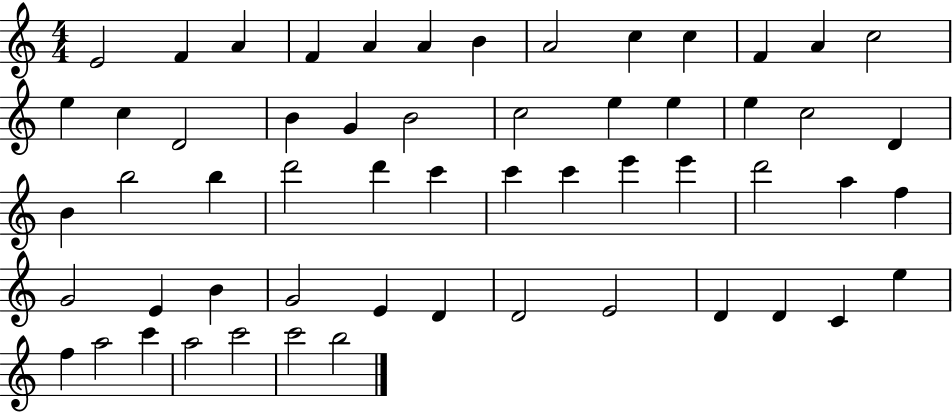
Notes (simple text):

E4/h F4/q A4/q F4/q A4/q A4/q B4/q A4/h C5/q C5/q F4/q A4/q C5/h E5/q C5/q D4/h B4/q G4/q B4/h C5/h E5/q E5/q E5/q C5/h D4/q B4/q B5/h B5/q D6/h D6/q C6/q C6/q C6/q E6/q E6/q D6/h A5/q F5/q G4/h E4/q B4/q G4/h E4/q D4/q D4/h E4/h D4/q D4/q C4/q E5/q F5/q A5/h C6/q A5/h C6/h C6/h B5/h